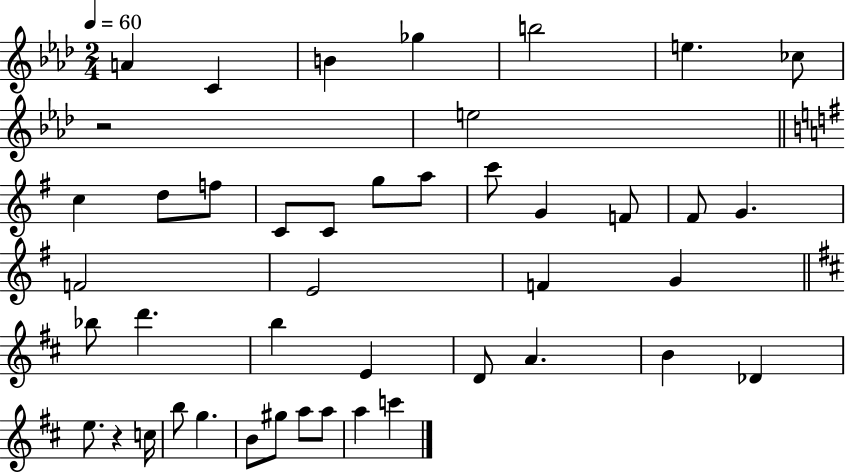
A4/q C4/q B4/q Gb5/q B5/h E5/q. Cb5/e R/h E5/h C5/q D5/e F5/e C4/e C4/e G5/e A5/e C6/e G4/q F4/e F#4/e G4/q. F4/h E4/h F4/q G4/q Bb5/e D6/q. B5/q E4/q D4/e A4/q. B4/q Db4/q E5/e. R/q C5/s B5/e G5/q. B4/e G#5/e A5/e A5/e A5/q C6/q